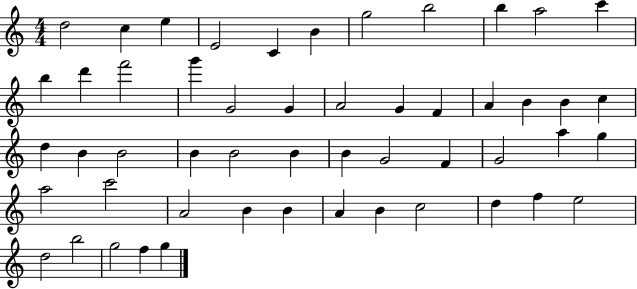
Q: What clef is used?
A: treble